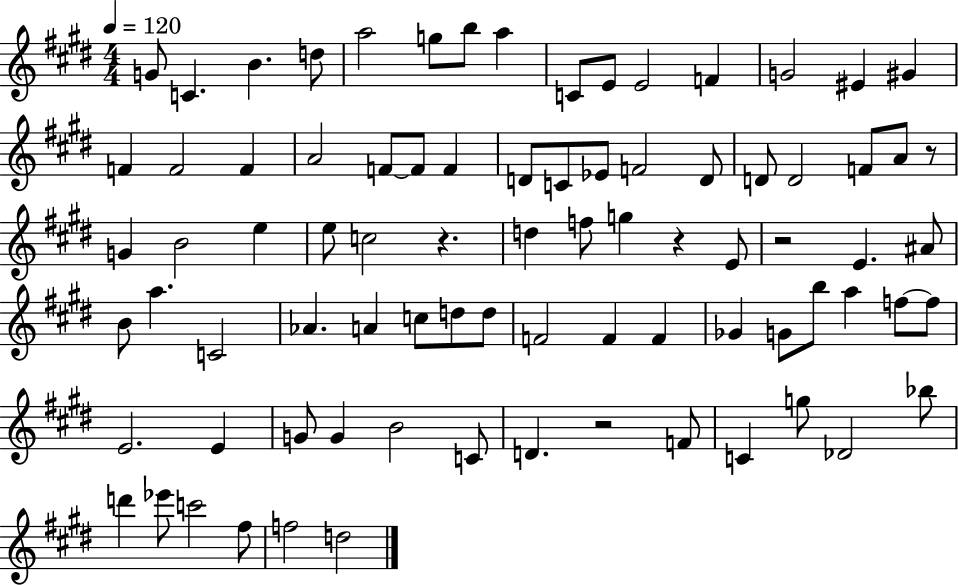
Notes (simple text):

G4/e C4/q. B4/q. D5/e A5/h G5/e B5/e A5/q C4/e E4/e E4/h F4/q G4/h E#4/q G#4/q F4/q F4/h F4/q A4/h F4/e F4/e F4/q D4/e C4/e Eb4/e F4/h D4/e D4/e D4/h F4/e A4/e R/e G4/q B4/h E5/q E5/e C5/h R/q. D5/q F5/e G5/q R/q E4/e R/h E4/q. A#4/e B4/e A5/q. C4/h Ab4/q. A4/q C5/e D5/e D5/e F4/h F4/q F4/q Gb4/q G4/e B5/e A5/q F5/e F5/e E4/h. E4/q G4/e G4/q B4/h C4/e D4/q. R/h F4/e C4/q G5/e Db4/h Bb5/e D6/q Eb6/e C6/h F#5/e F5/h D5/h